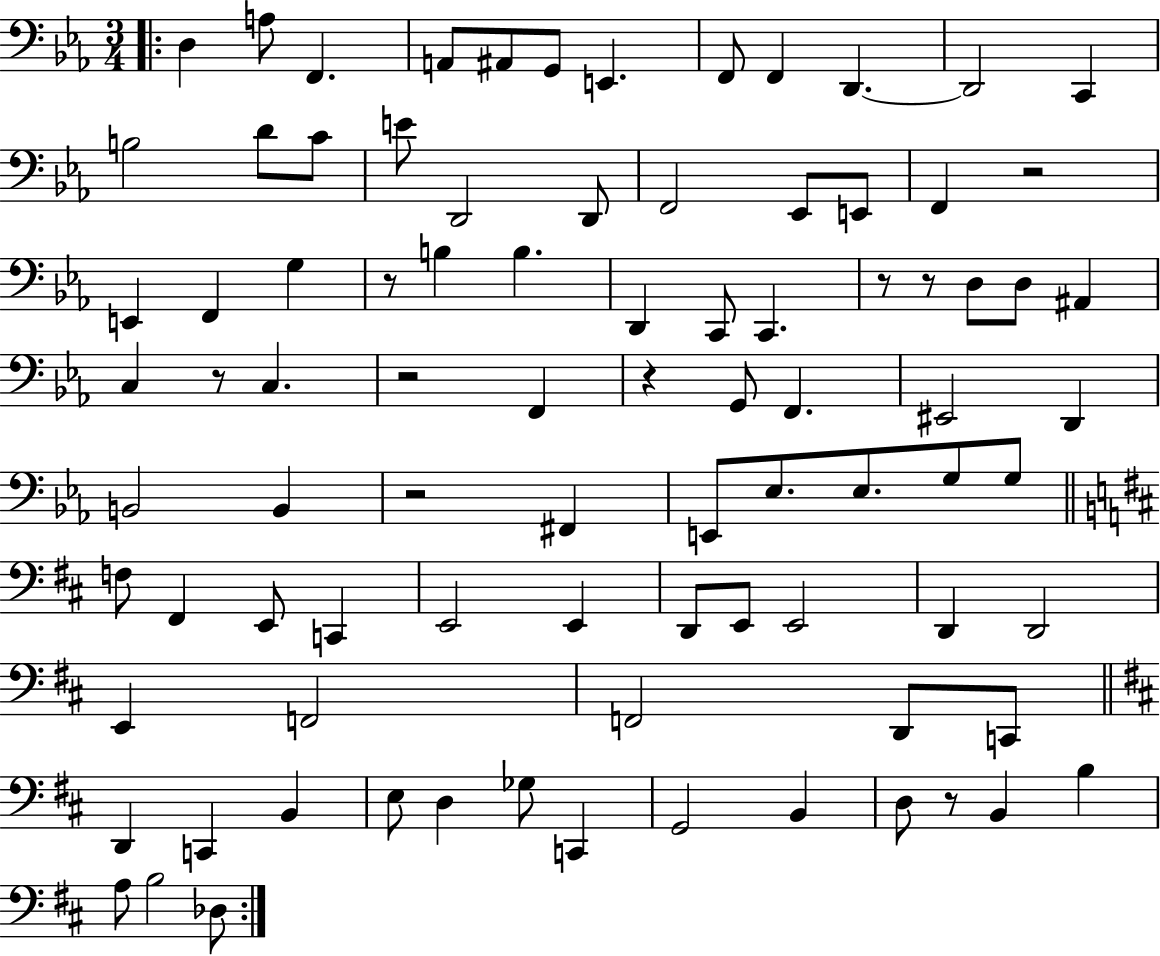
{
  \clef bass
  \numericTimeSignature
  \time 3/4
  \key ees \major
  \repeat volta 2 { \bar ".|:" d4 a8 f,4. | a,8 ais,8 g,8 e,4. | f,8 f,4 d,4.~ | d,2 c,4 | \break b2 d'8 c'8 | e'8 d,2 d,8 | f,2 ees,8 e,8 | f,4 r2 | \break e,4 f,4 g4 | r8 b4 b4. | d,4 c,8 c,4. | r8 r8 d8 d8 ais,4 | \break c4 r8 c4. | r2 f,4 | r4 g,8 f,4. | eis,2 d,4 | \break b,2 b,4 | r2 fis,4 | e,8 ees8. ees8. g8 g8 | \bar "||" \break \key b \minor f8 fis,4 e,8 c,4 | e,2 e,4 | d,8 e,8 e,2 | d,4 d,2 | \break e,4 f,2 | f,2 d,8 c,8 | \bar "||" \break \key d \major d,4 c,4 b,4 | e8 d4 ges8 c,4 | g,2 b,4 | d8 r8 b,4 b4 | \break a8 b2 des8 | }
}